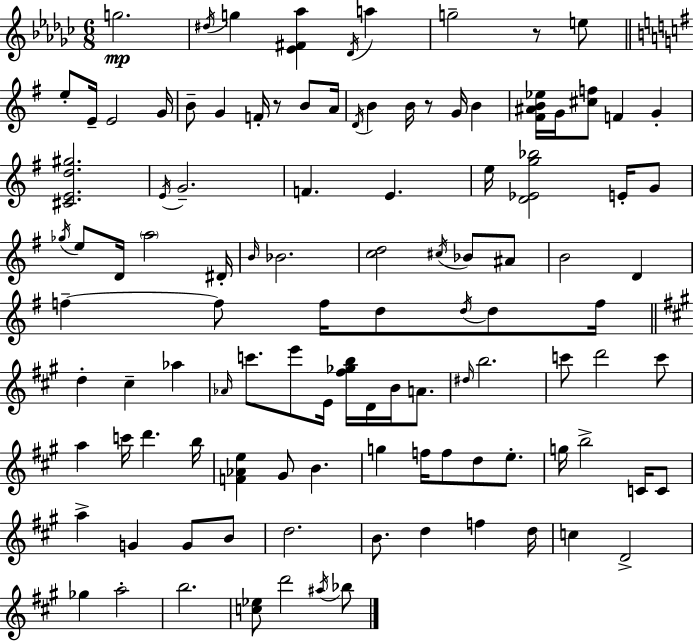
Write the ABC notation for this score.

X:1
T:
M:6/8
L:1/8
K:Ebm
!mp!=g6 | {/^d/2} =g2 [E^Fa]2 {/_D/2} =a2 | !tenuto!=g4 z =e ||
K:G
.e !tenuto!E/2 E4 G/2 | !tenuto!B G2 .=F/2 z B A/2 | {/D/2} B2 B/2 z G/2 B2 | [F^AB_e]/2 G/2 [^c=f] =F2 .G2 |
[^CEd^g]6 | {/E/2} !tenuto!G6 | =F3 E3 | e/2 [D_Eg_b]4 .=E/2 G |
{/_g/2} e D/2 a4 .^D/2 | {B/2} _B6 | [cd]4 {/^c/2} _B ^A | B4 D2 |
!tenuto!=f2- =f =f/2 d {/d/2} d =f/2 ||
K:A
.d2 !tenuto!c2 _a2 | {_A/2} =c'3/2 e' E/2 [f_gb]/2 D/2 B/2 =A3/2 | {^d/2} b6 | =c' d'4 =c' |
a2 =c'/2 d'3 b/2 | [=F_Ae]2 G B3 | =g2 =f/2 =f d .e3/2 | =g/2 !accent!b4 =C/2 =C |
!accent!a2 =G2 =G B | d6 | B3/2 d2 =f2 d/2 | =c2 !accent!D4 |
_g2 .a4 | b6 | [=c_e] d'4 {/^a/2} _b |]